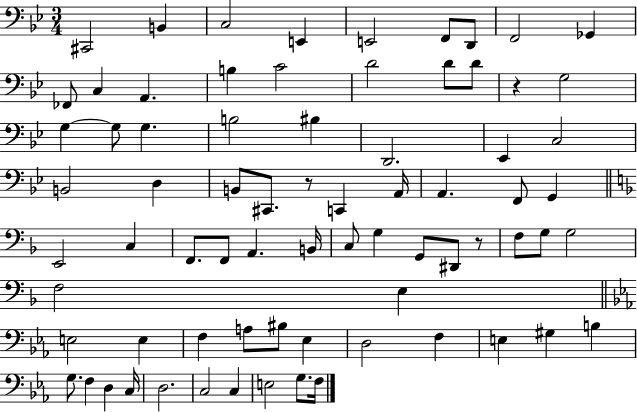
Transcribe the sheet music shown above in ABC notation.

X:1
T:
M:3/4
L:1/8
K:Bb clef=bass
^C,,4 =B,,2 | C,4 =E,,2 | =E,,4 F,, D,, | F,,4 _G,,2 |
_F,, C,2 A,,3 | =B,2 C4 | D4 D D | z2 G,4 |
G,2- G, G,3 | =B,4 ^B,2 | D,,6 | E,,2 C,4 |
=B,,4 D,2 | =B,, ^C,,3/2 z =C,,2 A,,/2 | A,,3 F,, G,,2 ||
K:Dm clef=bass
E,,4 C,2 | F,,3/2 F,, A,,3 =B,,/2 | C, G,2 G,, ^D,, z | F, G, G,4 |
F,4 E,2 ||
K:Eb clef=bass
=E,4 =E,2 | F,2 =A, ^B, E,2 | D,4 F,2 | =E,2 ^G,2 =B,2 |
G,3/2 F,2 D,2 C,/2 | D,6 | C,4 C,2 | =E,4 G,3/2 F,/2 |]